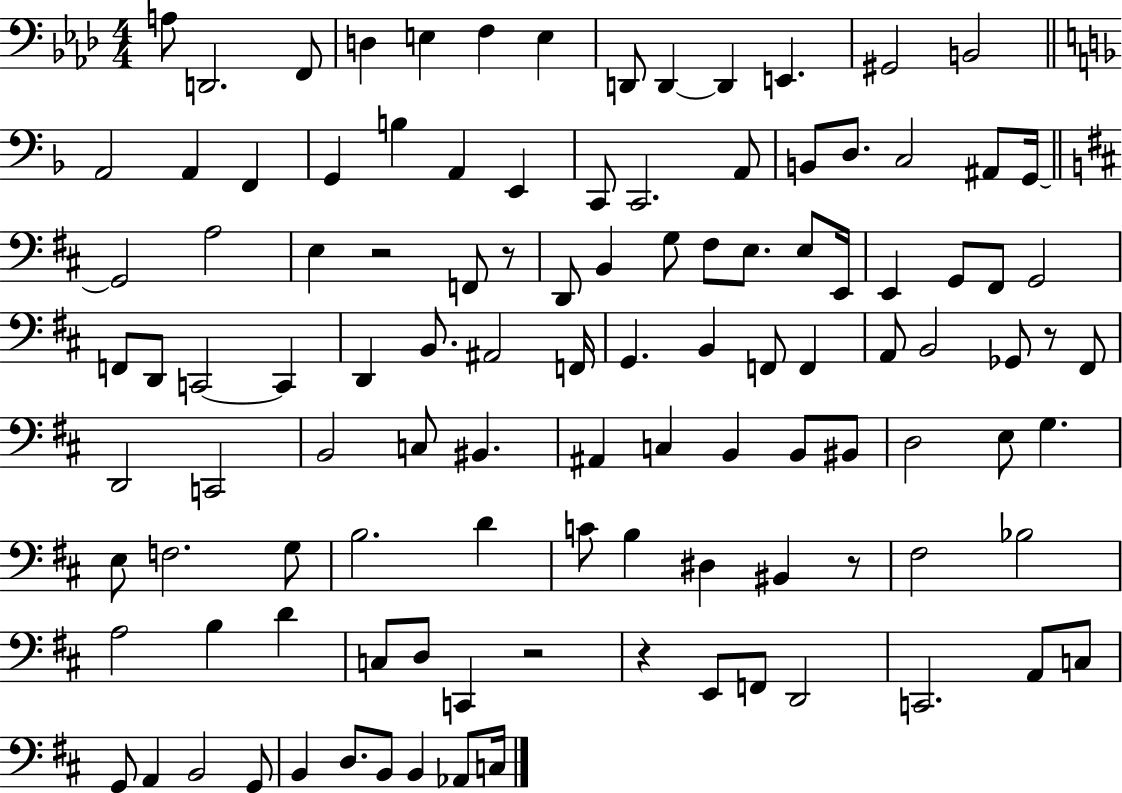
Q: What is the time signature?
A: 4/4